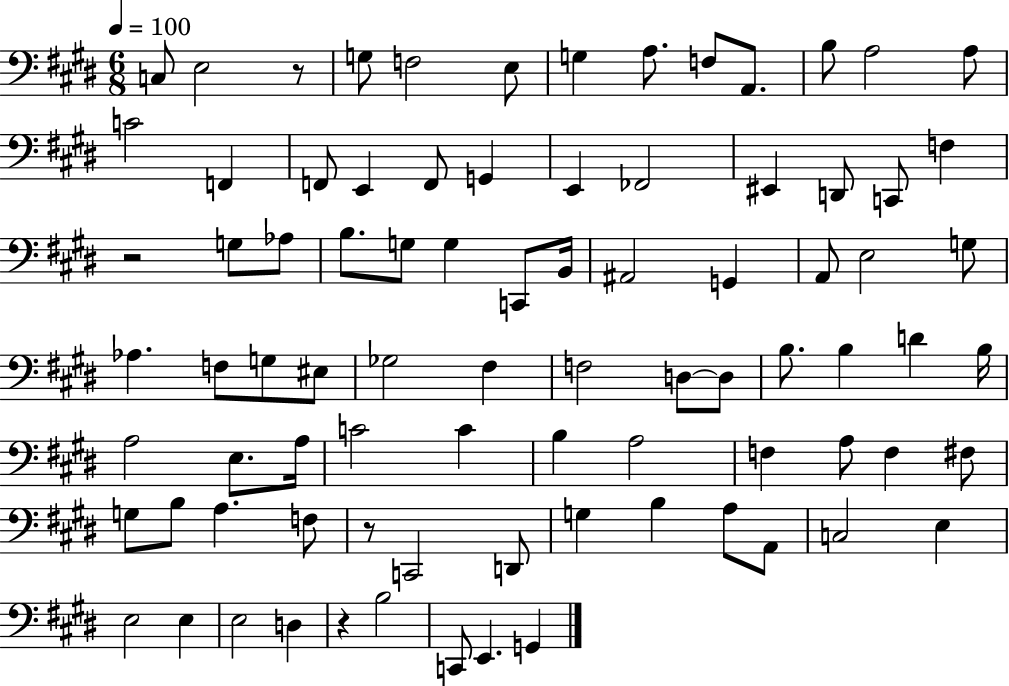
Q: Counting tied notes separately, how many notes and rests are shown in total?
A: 84